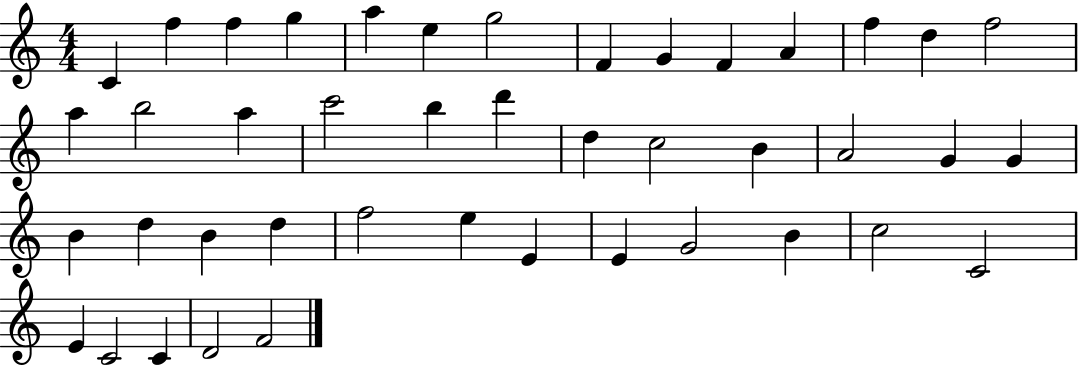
{
  \clef treble
  \numericTimeSignature
  \time 4/4
  \key c \major
  c'4 f''4 f''4 g''4 | a''4 e''4 g''2 | f'4 g'4 f'4 a'4 | f''4 d''4 f''2 | \break a''4 b''2 a''4 | c'''2 b''4 d'''4 | d''4 c''2 b'4 | a'2 g'4 g'4 | \break b'4 d''4 b'4 d''4 | f''2 e''4 e'4 | e'4 g'2 b'4 | c''2 c'2 | \break e'4 c'2 c'4 | d'2 f'2 | \bar "|."
}